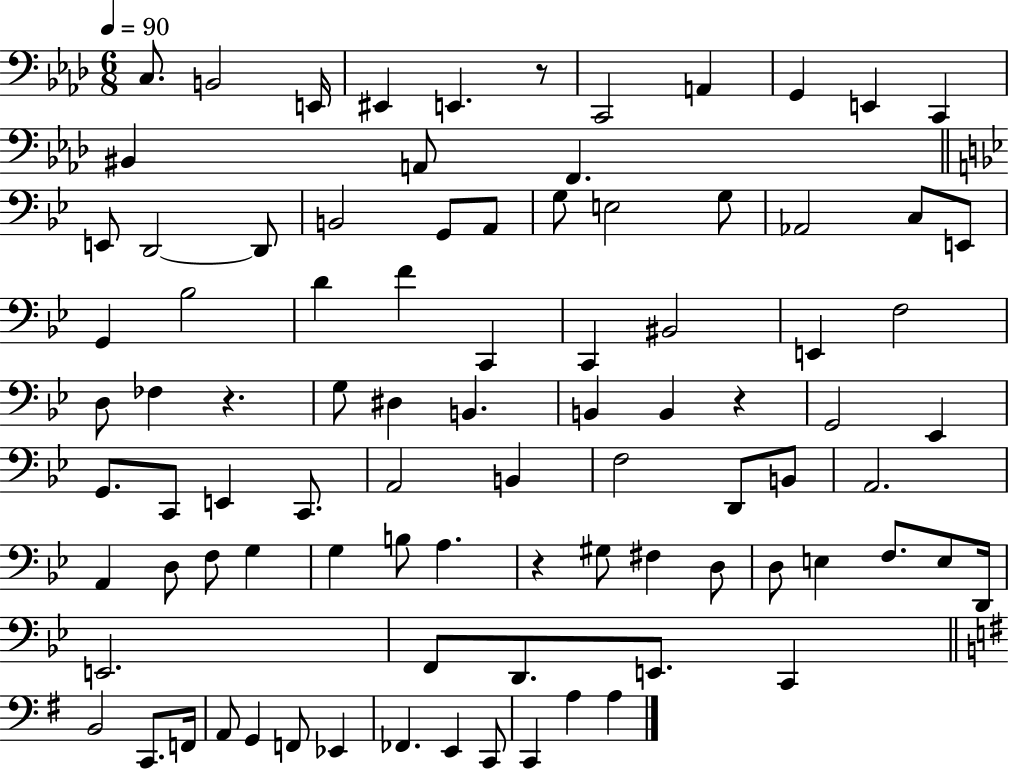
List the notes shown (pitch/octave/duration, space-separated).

C3/e. B2/h E2/s E#2/q E2/q. R/e C2/h A2/q G2/q E2/q C2/q B#2/q A2/e F2/q. E2/e D2/h D2/e B2/h G2/e A2/e G3/e E3/h G3/e Ab2/h C3/e E2/e G2/q Bb3/h D4/q F4/q C2/q C2/q B#2/h E2/q F3/h D3/e Fb3/q R/q. G3/e D#3/q B2/q. B2/q B2/q R/q G2/h Eb2/q G2/e. C2/e E2/q C2/e. A2/h B2/q F3/h D2/e B2/e A2/h. A2/q D3/e F3/e G3/q G3/q B3/e A3/q. R/q G#3/e F#3/q D3/e D3/e E3/q F3/e. E3/e D2/s E2/h. F2/e D2/e. E2/e. C2/q B2/h C2/e. F2/s A2/e G2/q F2/e Eb2/q Fb2/q. E2/q C2/e C2/q A3/q A3/q